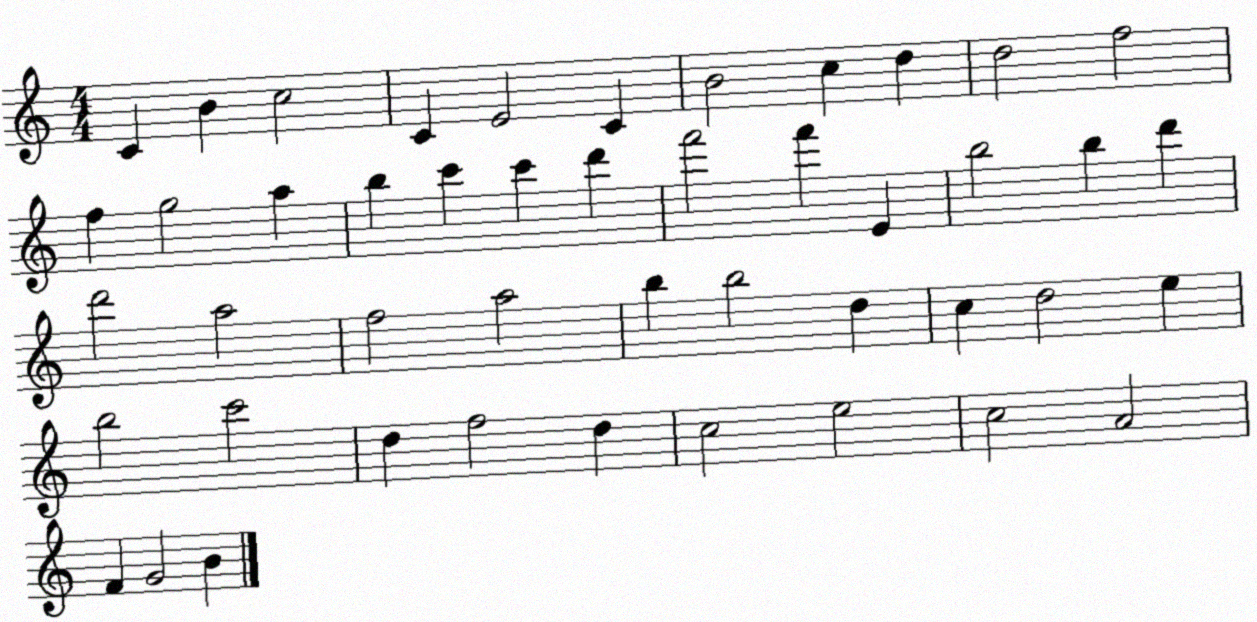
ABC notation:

X:1
T:
M:4/4
L:1/8
K:C
C2 B2 c4 | C2 E4 C2 | B4 c2 d2 | d4 f4 |
f2 g4 a2 | b2 c'2 c'2 d'2 | f'4 f'2 E2 | b4 b2 d'2 |
d'4 a4 | f4 a4 | b2 b4 d2 | c2 d4 e2 |
b4 c'4 | d2 f4 d2 | c4 e4 | c4 A4 |
F2 G4 B2 |]